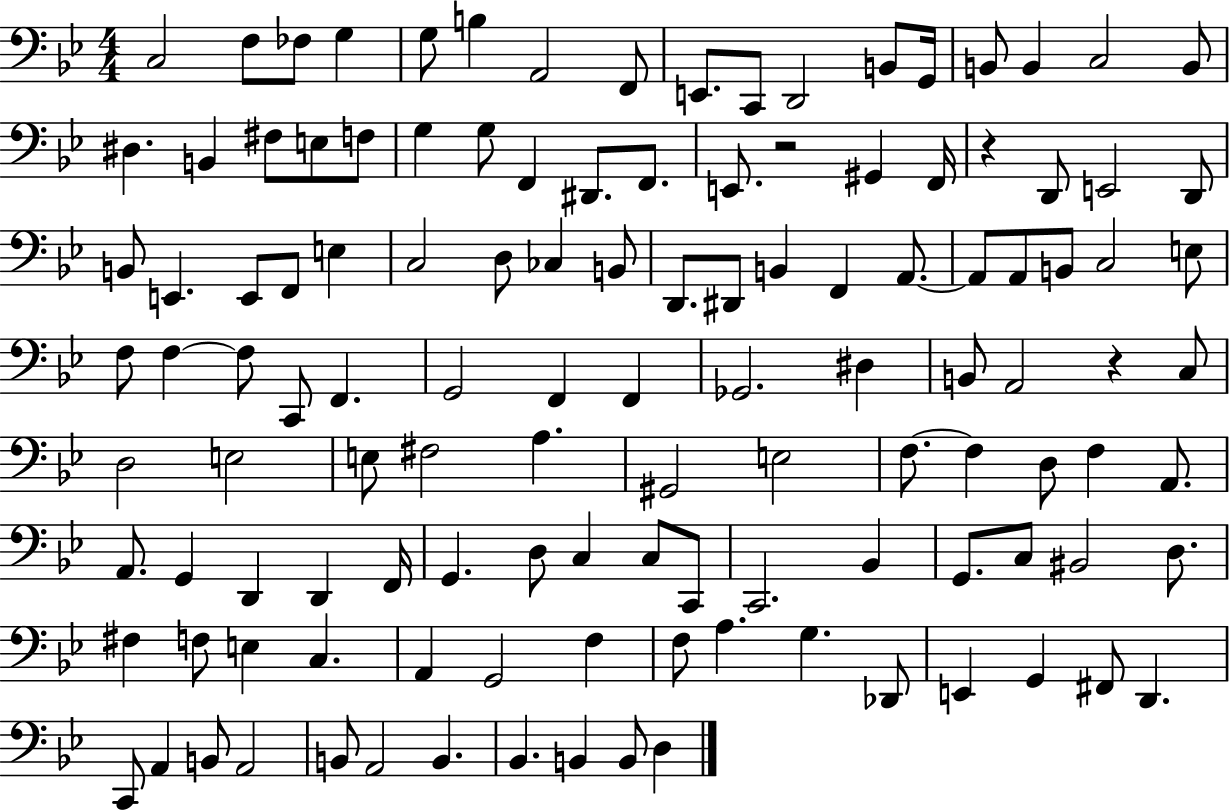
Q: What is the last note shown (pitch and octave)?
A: D3